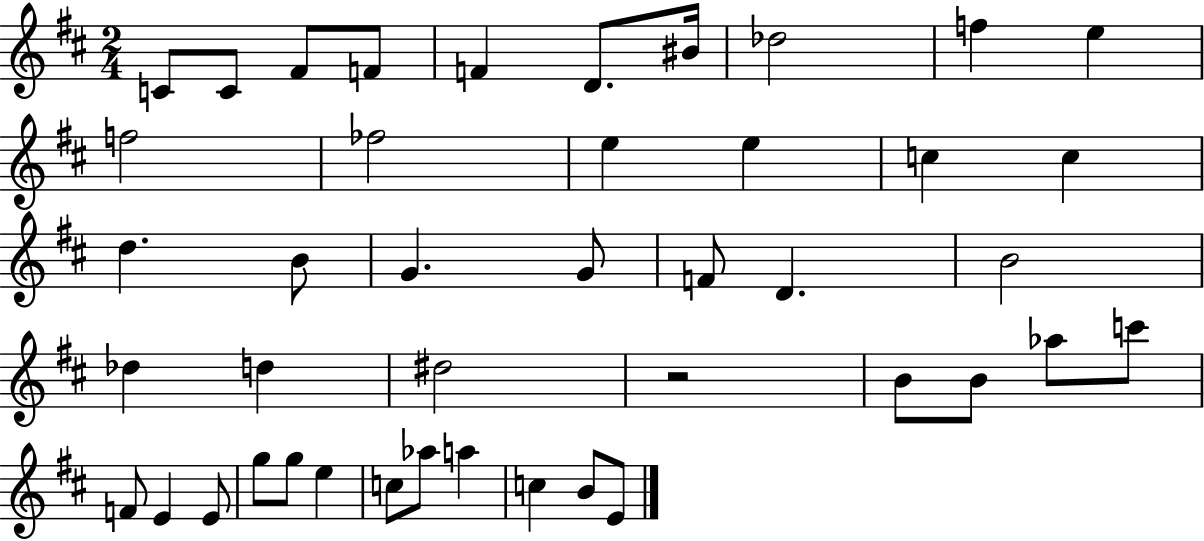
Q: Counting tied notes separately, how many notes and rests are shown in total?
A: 43